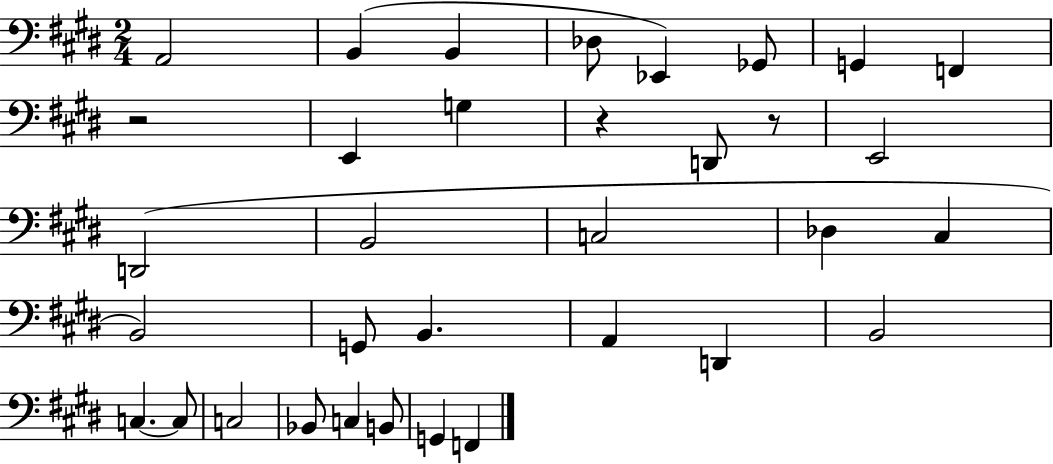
X:1
T:
M:2/4
L:1/8
K:E clef=bass
A,,4 | (B,,2 B,,2 | _D, _E,,2) _G,, | =G,,2 =F,,2 |
z4 | E,,2 =G,2 | z2 =D,, z | E,,4 |
(=D,,4 | B,,4 | =C,4 | _D,2 C,2 |
B,,4) | =G,, B,,3 | A,,2 =D,,2 | B,,4 |
=C,3- =C, | =C,4 | _B,, =C,2 =B,, | =G,,2 =F,,2 |]